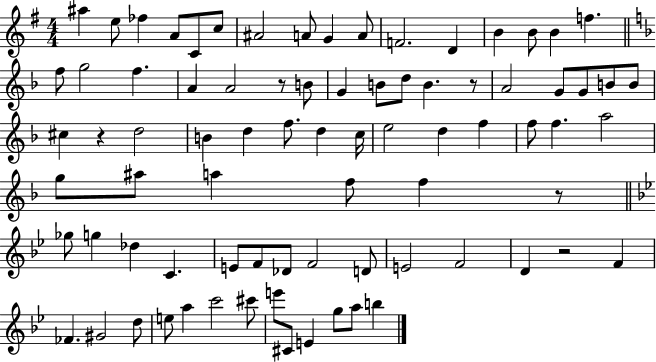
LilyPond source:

{
  \clef treble
  \numericTimeSignature
  \time 4/4
  \key g \major
  ais''4 e''8 fes''4 a'8 c'8 c''8 | ais'2 a'8 g'4 a'8 | f'2. d'4 | b'4 b'8 b'4 f''4. | \break \bar "||" \break \key d \minor f''8 g''2 f''4. | a'4 a'2 r8 b'8 | g'4 b'8 d''8 b'4. r8 | a'2 g'8 g'8 b'8 b'8 | \break cis''4 r4 d''2 | b'4 d''4 f''8. d''4 c''16 | e''2 d''4 f''4 | f''8 f''4. a''2 | \break g''8 ais''8 a''4 f''8 f''4 r8 | \bar "||" \break \key g \minor ges''8 g''4 des''4 c'4. | e'8 f'8 des'8 f'2 d'8 | e'2 f'2 | d'4 r2 f'4 | \break fes'4. gis'2 d''8 | e''8 a''4 c'''2 cis'''8 | e'''8 cis'8 e'4 g''8 a''8 b''4 | \bar "|."
}